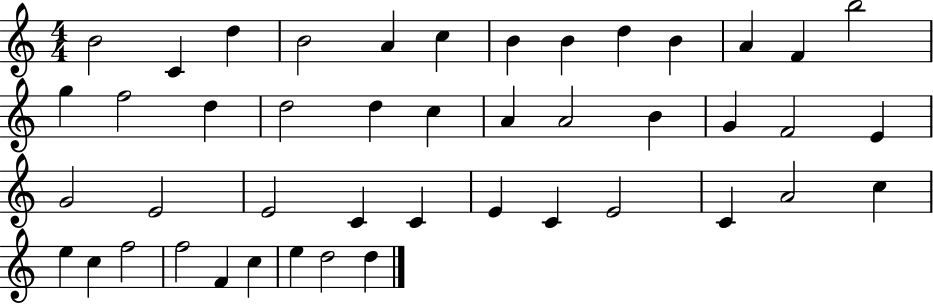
{
  \clef treble
  \numericTimeSignature
  \time 4/4
  \key c \major
  b'2 c'4 d''4 | b'2 a'4 c''4 | b'4 b'4 d''4 b'4 | a'4 f'4 b''2 | \break g''4 f''2 d''4 | d''2 d''4 c''4 | a'4 a'2 b'4 | g'4 f'2 e'4 | \break g'2 e'2 | e'2 c'4 c'4 | e'4 c'4 e'2 | c'4 a'2 c''4 | \break e''4 c''4 f''2 | f''2 f'4 c''4 | e''4 d''2 d''4 | \bar "|."
}